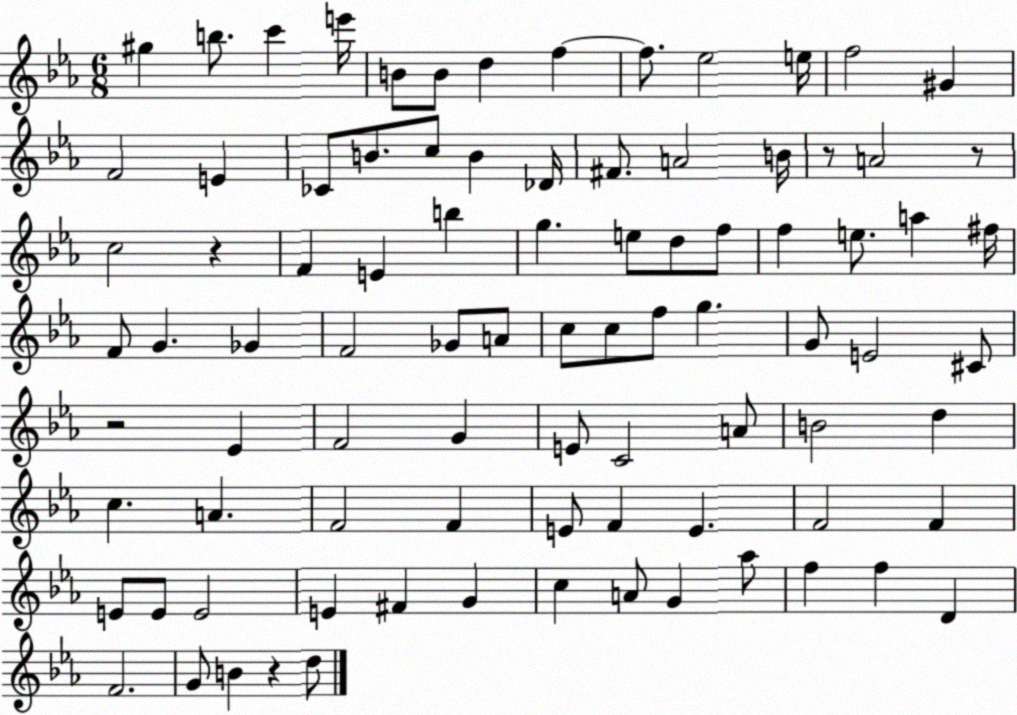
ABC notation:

X:1
T:
M:6/8
L:1/8
K:Eb
^g2 =b3/2 c'2 =e'/2 | =B =B d2 f2- | f3/2 e4 =e/2 | f4 ^G2 |
F4 =E2 | _C =B3/2 =c =B2 _D/2 | ^F3/2 =A4 =B/2 | z =A4 z |
c4 z2 | F2 =E2 =b2 | g3 =e d f | f2 =e3/2 =a2 ^f/2 |
F G3 _G2 | F4 _G =A | c c f g3 | G =E4 ^C |
z4 E2 | F4 G2 | =E C4 =A | =B4 d2 |
c3 =A3 | F4 F2 | =E F2 =E3 | F4 F2 |
=E =E =E4 | =E2 ^F2 G2 | c2 =A G2 _a | f2 f2 D2 |
F6 | G =B2 z2 d |]